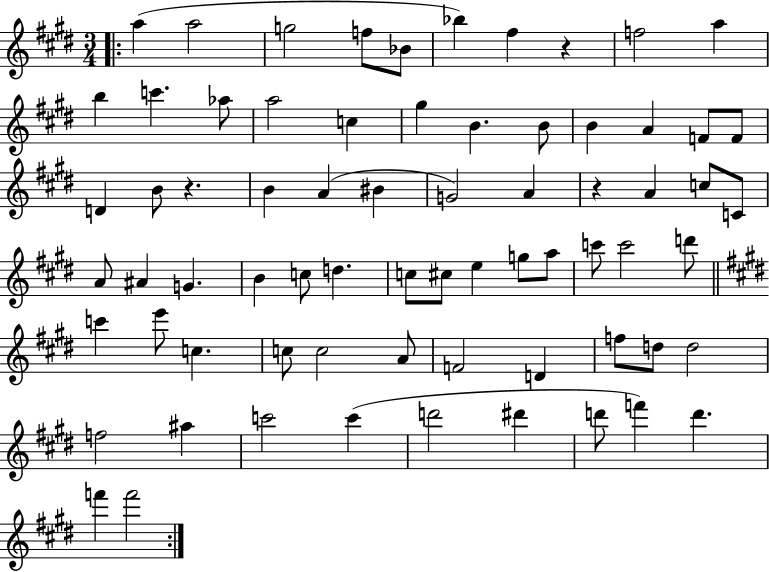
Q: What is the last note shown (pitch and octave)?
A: F6